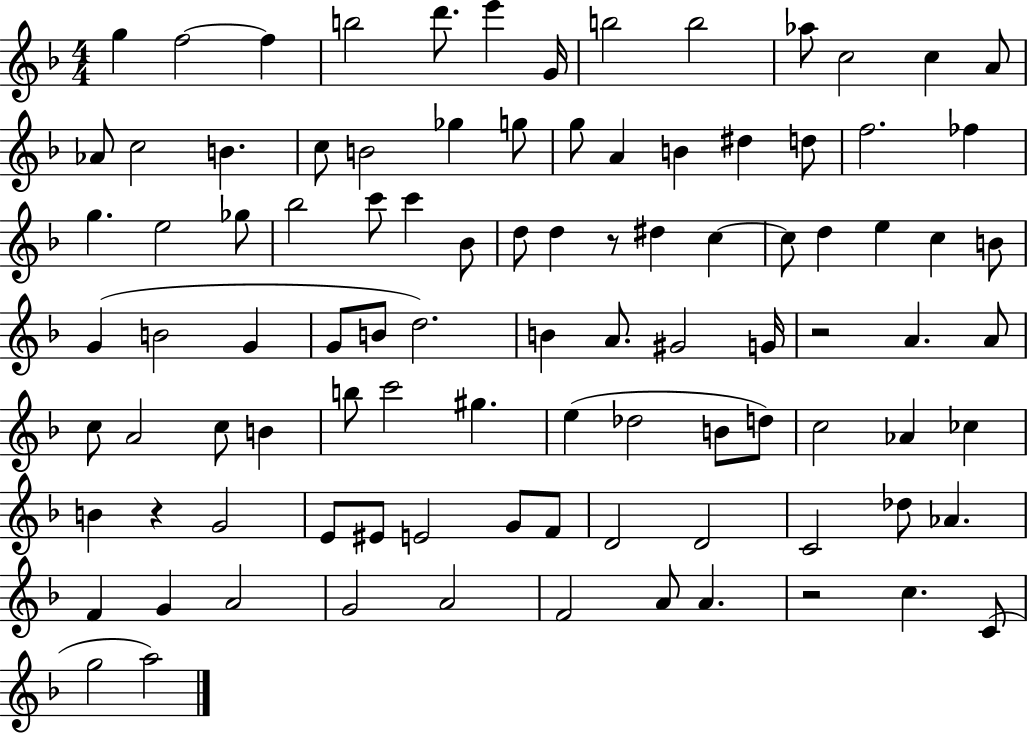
G5/q F5/h F5/q B5/h D6/e. E6/q G4/s B5/h B5/h Ab5/e C5/h C5/q A4/e Ab4/e C5/h B4/q. C5/e B4/h Gb5/q G5/e G5/e A4/q B4/q D#5/q D5/e F5/h. Fb5/q G5/q. E5/h Gb5/e Bb5/h C6/e C6/q Bb4/e D5/e D5/q R/e D#5/q C5/q C5/e D5/q E5/q C5/q B4/e G4/q B4/h G4/q G4/e B4/e D5/h. B4/q A4/e. G#4/h G4/s R/h A4/q. A4/e C5/e A4/h C5/e B4/q B5/e C6/h G#5/q. E5/q Db5/h B4/e D5/e C5/h Ab4/q Cb5/q B4/q R/q G4/h E4/e E#4/e E4/h G4/e F4/e D4/h D4/h C4/h Db5/e Ab4/q. F4/q G4/q A4/h G4/h A4/h F4/h A4/e A4/q. R/h C5/q. C4/e G5/h A5/h